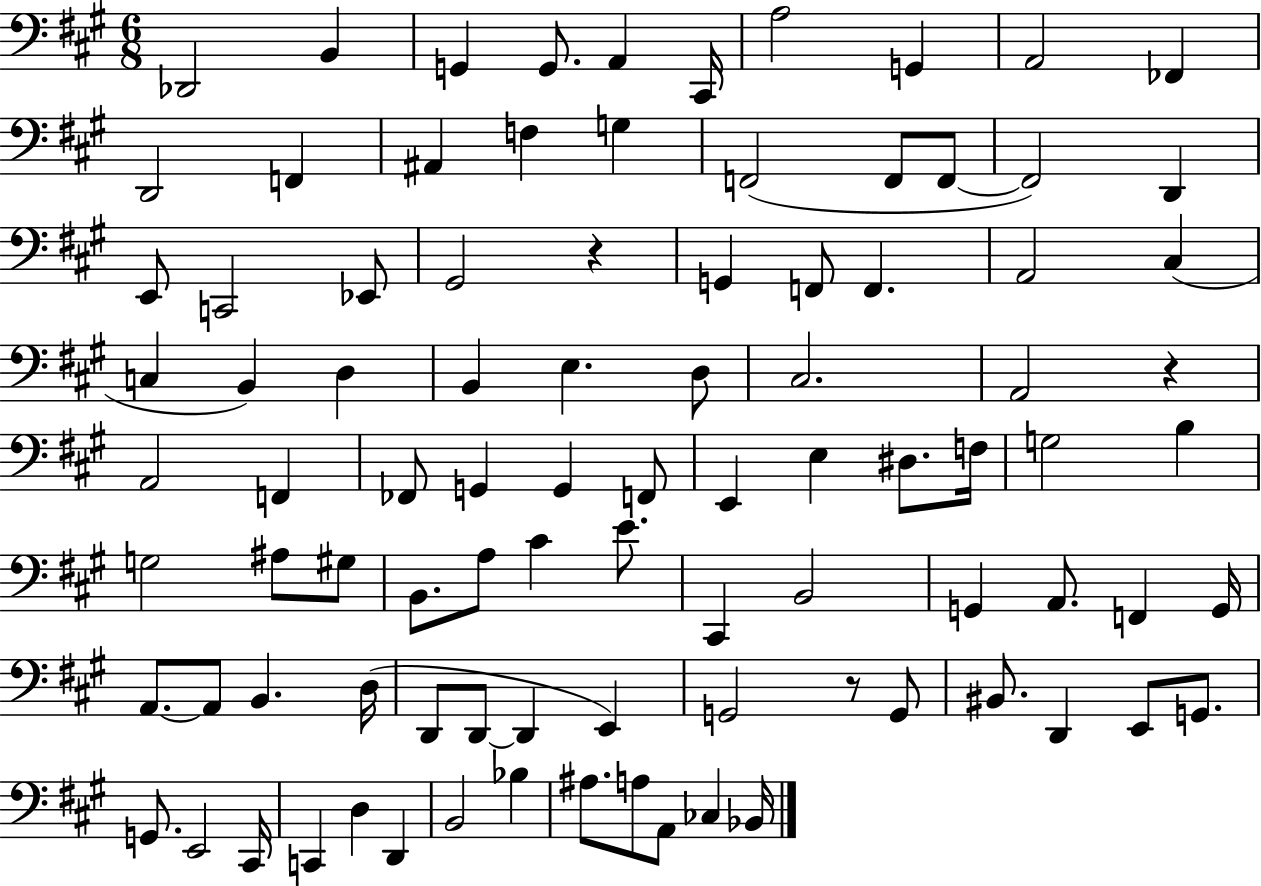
{
  \clef bass
  \numericTimeSignature
  \time 6/8
  \key a \major
  des,2 b,4 | g,4 g,8. a,4 cis,16 | a2 g,4 | a,2 fes,4 | \break d,2 f,4 | ais,4 f4 g4 | f,2( f,8 f,8~ | f,2) d,4 | \break e,8 c,2 ees,8 | gis,2 r4 | g,4 f,8 f,4. | a,2 cis4( | \break c4 b,4) d4 | b,4 e4. d8 | cis2. | a,2 r4 | \break a,2 f,4 | fes,8 g,4 g,4 f,8 | e,4 e4 dis8. f16 | g2 b4 | \break g2 ais8 gis8 | b,8. a8 cis'4 e'8. | cis,4 b,2 | g,4 a,8. f,4 g,16 | \break a,8.~ a,8 b,4. d16( | d,8 d,8~ d,4 e,4) | g,2 r8 g,8 | bis,8. d,4 e,8 g,8. | \break g,8. e,2 cis,16 | c,4 d4 d,4 | b,2 bes4 | ais8. a8 a,8 ces4 bes,16 | \break \bar "|."
}